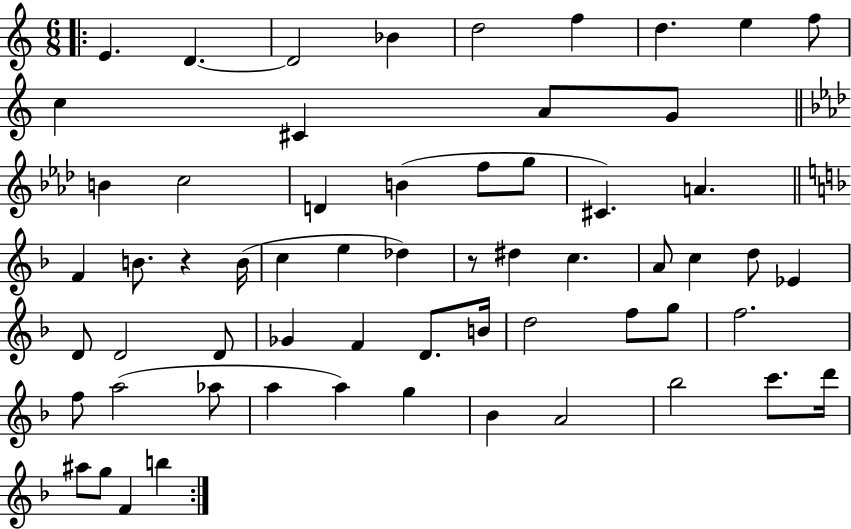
E4/q. D4/q. D4/h Bb4/q D5/h F5/q D5/q. E5/q F5/e C5/q C#4/q A4/e G4/e B4/q C5/h D4/q B4/q F5/e G5/e C#4/q. A4/q. F4/q B4/e. R/q B4/s C5/q E5/q Db5/q R/e D#5/q C5/q. A4/e C5/q D5/e Eb4/q D4/e D4/h D4/e Gb4/q F4/q D4/e. B4/s D5/h F5/e G5/e F5/h. F5/e A5/h Ab5/e A5/q A5/q G5/q Bb4/q A4/h Bb5/h C6/e. D6/s A#5/e G5/e F4/q B5/q